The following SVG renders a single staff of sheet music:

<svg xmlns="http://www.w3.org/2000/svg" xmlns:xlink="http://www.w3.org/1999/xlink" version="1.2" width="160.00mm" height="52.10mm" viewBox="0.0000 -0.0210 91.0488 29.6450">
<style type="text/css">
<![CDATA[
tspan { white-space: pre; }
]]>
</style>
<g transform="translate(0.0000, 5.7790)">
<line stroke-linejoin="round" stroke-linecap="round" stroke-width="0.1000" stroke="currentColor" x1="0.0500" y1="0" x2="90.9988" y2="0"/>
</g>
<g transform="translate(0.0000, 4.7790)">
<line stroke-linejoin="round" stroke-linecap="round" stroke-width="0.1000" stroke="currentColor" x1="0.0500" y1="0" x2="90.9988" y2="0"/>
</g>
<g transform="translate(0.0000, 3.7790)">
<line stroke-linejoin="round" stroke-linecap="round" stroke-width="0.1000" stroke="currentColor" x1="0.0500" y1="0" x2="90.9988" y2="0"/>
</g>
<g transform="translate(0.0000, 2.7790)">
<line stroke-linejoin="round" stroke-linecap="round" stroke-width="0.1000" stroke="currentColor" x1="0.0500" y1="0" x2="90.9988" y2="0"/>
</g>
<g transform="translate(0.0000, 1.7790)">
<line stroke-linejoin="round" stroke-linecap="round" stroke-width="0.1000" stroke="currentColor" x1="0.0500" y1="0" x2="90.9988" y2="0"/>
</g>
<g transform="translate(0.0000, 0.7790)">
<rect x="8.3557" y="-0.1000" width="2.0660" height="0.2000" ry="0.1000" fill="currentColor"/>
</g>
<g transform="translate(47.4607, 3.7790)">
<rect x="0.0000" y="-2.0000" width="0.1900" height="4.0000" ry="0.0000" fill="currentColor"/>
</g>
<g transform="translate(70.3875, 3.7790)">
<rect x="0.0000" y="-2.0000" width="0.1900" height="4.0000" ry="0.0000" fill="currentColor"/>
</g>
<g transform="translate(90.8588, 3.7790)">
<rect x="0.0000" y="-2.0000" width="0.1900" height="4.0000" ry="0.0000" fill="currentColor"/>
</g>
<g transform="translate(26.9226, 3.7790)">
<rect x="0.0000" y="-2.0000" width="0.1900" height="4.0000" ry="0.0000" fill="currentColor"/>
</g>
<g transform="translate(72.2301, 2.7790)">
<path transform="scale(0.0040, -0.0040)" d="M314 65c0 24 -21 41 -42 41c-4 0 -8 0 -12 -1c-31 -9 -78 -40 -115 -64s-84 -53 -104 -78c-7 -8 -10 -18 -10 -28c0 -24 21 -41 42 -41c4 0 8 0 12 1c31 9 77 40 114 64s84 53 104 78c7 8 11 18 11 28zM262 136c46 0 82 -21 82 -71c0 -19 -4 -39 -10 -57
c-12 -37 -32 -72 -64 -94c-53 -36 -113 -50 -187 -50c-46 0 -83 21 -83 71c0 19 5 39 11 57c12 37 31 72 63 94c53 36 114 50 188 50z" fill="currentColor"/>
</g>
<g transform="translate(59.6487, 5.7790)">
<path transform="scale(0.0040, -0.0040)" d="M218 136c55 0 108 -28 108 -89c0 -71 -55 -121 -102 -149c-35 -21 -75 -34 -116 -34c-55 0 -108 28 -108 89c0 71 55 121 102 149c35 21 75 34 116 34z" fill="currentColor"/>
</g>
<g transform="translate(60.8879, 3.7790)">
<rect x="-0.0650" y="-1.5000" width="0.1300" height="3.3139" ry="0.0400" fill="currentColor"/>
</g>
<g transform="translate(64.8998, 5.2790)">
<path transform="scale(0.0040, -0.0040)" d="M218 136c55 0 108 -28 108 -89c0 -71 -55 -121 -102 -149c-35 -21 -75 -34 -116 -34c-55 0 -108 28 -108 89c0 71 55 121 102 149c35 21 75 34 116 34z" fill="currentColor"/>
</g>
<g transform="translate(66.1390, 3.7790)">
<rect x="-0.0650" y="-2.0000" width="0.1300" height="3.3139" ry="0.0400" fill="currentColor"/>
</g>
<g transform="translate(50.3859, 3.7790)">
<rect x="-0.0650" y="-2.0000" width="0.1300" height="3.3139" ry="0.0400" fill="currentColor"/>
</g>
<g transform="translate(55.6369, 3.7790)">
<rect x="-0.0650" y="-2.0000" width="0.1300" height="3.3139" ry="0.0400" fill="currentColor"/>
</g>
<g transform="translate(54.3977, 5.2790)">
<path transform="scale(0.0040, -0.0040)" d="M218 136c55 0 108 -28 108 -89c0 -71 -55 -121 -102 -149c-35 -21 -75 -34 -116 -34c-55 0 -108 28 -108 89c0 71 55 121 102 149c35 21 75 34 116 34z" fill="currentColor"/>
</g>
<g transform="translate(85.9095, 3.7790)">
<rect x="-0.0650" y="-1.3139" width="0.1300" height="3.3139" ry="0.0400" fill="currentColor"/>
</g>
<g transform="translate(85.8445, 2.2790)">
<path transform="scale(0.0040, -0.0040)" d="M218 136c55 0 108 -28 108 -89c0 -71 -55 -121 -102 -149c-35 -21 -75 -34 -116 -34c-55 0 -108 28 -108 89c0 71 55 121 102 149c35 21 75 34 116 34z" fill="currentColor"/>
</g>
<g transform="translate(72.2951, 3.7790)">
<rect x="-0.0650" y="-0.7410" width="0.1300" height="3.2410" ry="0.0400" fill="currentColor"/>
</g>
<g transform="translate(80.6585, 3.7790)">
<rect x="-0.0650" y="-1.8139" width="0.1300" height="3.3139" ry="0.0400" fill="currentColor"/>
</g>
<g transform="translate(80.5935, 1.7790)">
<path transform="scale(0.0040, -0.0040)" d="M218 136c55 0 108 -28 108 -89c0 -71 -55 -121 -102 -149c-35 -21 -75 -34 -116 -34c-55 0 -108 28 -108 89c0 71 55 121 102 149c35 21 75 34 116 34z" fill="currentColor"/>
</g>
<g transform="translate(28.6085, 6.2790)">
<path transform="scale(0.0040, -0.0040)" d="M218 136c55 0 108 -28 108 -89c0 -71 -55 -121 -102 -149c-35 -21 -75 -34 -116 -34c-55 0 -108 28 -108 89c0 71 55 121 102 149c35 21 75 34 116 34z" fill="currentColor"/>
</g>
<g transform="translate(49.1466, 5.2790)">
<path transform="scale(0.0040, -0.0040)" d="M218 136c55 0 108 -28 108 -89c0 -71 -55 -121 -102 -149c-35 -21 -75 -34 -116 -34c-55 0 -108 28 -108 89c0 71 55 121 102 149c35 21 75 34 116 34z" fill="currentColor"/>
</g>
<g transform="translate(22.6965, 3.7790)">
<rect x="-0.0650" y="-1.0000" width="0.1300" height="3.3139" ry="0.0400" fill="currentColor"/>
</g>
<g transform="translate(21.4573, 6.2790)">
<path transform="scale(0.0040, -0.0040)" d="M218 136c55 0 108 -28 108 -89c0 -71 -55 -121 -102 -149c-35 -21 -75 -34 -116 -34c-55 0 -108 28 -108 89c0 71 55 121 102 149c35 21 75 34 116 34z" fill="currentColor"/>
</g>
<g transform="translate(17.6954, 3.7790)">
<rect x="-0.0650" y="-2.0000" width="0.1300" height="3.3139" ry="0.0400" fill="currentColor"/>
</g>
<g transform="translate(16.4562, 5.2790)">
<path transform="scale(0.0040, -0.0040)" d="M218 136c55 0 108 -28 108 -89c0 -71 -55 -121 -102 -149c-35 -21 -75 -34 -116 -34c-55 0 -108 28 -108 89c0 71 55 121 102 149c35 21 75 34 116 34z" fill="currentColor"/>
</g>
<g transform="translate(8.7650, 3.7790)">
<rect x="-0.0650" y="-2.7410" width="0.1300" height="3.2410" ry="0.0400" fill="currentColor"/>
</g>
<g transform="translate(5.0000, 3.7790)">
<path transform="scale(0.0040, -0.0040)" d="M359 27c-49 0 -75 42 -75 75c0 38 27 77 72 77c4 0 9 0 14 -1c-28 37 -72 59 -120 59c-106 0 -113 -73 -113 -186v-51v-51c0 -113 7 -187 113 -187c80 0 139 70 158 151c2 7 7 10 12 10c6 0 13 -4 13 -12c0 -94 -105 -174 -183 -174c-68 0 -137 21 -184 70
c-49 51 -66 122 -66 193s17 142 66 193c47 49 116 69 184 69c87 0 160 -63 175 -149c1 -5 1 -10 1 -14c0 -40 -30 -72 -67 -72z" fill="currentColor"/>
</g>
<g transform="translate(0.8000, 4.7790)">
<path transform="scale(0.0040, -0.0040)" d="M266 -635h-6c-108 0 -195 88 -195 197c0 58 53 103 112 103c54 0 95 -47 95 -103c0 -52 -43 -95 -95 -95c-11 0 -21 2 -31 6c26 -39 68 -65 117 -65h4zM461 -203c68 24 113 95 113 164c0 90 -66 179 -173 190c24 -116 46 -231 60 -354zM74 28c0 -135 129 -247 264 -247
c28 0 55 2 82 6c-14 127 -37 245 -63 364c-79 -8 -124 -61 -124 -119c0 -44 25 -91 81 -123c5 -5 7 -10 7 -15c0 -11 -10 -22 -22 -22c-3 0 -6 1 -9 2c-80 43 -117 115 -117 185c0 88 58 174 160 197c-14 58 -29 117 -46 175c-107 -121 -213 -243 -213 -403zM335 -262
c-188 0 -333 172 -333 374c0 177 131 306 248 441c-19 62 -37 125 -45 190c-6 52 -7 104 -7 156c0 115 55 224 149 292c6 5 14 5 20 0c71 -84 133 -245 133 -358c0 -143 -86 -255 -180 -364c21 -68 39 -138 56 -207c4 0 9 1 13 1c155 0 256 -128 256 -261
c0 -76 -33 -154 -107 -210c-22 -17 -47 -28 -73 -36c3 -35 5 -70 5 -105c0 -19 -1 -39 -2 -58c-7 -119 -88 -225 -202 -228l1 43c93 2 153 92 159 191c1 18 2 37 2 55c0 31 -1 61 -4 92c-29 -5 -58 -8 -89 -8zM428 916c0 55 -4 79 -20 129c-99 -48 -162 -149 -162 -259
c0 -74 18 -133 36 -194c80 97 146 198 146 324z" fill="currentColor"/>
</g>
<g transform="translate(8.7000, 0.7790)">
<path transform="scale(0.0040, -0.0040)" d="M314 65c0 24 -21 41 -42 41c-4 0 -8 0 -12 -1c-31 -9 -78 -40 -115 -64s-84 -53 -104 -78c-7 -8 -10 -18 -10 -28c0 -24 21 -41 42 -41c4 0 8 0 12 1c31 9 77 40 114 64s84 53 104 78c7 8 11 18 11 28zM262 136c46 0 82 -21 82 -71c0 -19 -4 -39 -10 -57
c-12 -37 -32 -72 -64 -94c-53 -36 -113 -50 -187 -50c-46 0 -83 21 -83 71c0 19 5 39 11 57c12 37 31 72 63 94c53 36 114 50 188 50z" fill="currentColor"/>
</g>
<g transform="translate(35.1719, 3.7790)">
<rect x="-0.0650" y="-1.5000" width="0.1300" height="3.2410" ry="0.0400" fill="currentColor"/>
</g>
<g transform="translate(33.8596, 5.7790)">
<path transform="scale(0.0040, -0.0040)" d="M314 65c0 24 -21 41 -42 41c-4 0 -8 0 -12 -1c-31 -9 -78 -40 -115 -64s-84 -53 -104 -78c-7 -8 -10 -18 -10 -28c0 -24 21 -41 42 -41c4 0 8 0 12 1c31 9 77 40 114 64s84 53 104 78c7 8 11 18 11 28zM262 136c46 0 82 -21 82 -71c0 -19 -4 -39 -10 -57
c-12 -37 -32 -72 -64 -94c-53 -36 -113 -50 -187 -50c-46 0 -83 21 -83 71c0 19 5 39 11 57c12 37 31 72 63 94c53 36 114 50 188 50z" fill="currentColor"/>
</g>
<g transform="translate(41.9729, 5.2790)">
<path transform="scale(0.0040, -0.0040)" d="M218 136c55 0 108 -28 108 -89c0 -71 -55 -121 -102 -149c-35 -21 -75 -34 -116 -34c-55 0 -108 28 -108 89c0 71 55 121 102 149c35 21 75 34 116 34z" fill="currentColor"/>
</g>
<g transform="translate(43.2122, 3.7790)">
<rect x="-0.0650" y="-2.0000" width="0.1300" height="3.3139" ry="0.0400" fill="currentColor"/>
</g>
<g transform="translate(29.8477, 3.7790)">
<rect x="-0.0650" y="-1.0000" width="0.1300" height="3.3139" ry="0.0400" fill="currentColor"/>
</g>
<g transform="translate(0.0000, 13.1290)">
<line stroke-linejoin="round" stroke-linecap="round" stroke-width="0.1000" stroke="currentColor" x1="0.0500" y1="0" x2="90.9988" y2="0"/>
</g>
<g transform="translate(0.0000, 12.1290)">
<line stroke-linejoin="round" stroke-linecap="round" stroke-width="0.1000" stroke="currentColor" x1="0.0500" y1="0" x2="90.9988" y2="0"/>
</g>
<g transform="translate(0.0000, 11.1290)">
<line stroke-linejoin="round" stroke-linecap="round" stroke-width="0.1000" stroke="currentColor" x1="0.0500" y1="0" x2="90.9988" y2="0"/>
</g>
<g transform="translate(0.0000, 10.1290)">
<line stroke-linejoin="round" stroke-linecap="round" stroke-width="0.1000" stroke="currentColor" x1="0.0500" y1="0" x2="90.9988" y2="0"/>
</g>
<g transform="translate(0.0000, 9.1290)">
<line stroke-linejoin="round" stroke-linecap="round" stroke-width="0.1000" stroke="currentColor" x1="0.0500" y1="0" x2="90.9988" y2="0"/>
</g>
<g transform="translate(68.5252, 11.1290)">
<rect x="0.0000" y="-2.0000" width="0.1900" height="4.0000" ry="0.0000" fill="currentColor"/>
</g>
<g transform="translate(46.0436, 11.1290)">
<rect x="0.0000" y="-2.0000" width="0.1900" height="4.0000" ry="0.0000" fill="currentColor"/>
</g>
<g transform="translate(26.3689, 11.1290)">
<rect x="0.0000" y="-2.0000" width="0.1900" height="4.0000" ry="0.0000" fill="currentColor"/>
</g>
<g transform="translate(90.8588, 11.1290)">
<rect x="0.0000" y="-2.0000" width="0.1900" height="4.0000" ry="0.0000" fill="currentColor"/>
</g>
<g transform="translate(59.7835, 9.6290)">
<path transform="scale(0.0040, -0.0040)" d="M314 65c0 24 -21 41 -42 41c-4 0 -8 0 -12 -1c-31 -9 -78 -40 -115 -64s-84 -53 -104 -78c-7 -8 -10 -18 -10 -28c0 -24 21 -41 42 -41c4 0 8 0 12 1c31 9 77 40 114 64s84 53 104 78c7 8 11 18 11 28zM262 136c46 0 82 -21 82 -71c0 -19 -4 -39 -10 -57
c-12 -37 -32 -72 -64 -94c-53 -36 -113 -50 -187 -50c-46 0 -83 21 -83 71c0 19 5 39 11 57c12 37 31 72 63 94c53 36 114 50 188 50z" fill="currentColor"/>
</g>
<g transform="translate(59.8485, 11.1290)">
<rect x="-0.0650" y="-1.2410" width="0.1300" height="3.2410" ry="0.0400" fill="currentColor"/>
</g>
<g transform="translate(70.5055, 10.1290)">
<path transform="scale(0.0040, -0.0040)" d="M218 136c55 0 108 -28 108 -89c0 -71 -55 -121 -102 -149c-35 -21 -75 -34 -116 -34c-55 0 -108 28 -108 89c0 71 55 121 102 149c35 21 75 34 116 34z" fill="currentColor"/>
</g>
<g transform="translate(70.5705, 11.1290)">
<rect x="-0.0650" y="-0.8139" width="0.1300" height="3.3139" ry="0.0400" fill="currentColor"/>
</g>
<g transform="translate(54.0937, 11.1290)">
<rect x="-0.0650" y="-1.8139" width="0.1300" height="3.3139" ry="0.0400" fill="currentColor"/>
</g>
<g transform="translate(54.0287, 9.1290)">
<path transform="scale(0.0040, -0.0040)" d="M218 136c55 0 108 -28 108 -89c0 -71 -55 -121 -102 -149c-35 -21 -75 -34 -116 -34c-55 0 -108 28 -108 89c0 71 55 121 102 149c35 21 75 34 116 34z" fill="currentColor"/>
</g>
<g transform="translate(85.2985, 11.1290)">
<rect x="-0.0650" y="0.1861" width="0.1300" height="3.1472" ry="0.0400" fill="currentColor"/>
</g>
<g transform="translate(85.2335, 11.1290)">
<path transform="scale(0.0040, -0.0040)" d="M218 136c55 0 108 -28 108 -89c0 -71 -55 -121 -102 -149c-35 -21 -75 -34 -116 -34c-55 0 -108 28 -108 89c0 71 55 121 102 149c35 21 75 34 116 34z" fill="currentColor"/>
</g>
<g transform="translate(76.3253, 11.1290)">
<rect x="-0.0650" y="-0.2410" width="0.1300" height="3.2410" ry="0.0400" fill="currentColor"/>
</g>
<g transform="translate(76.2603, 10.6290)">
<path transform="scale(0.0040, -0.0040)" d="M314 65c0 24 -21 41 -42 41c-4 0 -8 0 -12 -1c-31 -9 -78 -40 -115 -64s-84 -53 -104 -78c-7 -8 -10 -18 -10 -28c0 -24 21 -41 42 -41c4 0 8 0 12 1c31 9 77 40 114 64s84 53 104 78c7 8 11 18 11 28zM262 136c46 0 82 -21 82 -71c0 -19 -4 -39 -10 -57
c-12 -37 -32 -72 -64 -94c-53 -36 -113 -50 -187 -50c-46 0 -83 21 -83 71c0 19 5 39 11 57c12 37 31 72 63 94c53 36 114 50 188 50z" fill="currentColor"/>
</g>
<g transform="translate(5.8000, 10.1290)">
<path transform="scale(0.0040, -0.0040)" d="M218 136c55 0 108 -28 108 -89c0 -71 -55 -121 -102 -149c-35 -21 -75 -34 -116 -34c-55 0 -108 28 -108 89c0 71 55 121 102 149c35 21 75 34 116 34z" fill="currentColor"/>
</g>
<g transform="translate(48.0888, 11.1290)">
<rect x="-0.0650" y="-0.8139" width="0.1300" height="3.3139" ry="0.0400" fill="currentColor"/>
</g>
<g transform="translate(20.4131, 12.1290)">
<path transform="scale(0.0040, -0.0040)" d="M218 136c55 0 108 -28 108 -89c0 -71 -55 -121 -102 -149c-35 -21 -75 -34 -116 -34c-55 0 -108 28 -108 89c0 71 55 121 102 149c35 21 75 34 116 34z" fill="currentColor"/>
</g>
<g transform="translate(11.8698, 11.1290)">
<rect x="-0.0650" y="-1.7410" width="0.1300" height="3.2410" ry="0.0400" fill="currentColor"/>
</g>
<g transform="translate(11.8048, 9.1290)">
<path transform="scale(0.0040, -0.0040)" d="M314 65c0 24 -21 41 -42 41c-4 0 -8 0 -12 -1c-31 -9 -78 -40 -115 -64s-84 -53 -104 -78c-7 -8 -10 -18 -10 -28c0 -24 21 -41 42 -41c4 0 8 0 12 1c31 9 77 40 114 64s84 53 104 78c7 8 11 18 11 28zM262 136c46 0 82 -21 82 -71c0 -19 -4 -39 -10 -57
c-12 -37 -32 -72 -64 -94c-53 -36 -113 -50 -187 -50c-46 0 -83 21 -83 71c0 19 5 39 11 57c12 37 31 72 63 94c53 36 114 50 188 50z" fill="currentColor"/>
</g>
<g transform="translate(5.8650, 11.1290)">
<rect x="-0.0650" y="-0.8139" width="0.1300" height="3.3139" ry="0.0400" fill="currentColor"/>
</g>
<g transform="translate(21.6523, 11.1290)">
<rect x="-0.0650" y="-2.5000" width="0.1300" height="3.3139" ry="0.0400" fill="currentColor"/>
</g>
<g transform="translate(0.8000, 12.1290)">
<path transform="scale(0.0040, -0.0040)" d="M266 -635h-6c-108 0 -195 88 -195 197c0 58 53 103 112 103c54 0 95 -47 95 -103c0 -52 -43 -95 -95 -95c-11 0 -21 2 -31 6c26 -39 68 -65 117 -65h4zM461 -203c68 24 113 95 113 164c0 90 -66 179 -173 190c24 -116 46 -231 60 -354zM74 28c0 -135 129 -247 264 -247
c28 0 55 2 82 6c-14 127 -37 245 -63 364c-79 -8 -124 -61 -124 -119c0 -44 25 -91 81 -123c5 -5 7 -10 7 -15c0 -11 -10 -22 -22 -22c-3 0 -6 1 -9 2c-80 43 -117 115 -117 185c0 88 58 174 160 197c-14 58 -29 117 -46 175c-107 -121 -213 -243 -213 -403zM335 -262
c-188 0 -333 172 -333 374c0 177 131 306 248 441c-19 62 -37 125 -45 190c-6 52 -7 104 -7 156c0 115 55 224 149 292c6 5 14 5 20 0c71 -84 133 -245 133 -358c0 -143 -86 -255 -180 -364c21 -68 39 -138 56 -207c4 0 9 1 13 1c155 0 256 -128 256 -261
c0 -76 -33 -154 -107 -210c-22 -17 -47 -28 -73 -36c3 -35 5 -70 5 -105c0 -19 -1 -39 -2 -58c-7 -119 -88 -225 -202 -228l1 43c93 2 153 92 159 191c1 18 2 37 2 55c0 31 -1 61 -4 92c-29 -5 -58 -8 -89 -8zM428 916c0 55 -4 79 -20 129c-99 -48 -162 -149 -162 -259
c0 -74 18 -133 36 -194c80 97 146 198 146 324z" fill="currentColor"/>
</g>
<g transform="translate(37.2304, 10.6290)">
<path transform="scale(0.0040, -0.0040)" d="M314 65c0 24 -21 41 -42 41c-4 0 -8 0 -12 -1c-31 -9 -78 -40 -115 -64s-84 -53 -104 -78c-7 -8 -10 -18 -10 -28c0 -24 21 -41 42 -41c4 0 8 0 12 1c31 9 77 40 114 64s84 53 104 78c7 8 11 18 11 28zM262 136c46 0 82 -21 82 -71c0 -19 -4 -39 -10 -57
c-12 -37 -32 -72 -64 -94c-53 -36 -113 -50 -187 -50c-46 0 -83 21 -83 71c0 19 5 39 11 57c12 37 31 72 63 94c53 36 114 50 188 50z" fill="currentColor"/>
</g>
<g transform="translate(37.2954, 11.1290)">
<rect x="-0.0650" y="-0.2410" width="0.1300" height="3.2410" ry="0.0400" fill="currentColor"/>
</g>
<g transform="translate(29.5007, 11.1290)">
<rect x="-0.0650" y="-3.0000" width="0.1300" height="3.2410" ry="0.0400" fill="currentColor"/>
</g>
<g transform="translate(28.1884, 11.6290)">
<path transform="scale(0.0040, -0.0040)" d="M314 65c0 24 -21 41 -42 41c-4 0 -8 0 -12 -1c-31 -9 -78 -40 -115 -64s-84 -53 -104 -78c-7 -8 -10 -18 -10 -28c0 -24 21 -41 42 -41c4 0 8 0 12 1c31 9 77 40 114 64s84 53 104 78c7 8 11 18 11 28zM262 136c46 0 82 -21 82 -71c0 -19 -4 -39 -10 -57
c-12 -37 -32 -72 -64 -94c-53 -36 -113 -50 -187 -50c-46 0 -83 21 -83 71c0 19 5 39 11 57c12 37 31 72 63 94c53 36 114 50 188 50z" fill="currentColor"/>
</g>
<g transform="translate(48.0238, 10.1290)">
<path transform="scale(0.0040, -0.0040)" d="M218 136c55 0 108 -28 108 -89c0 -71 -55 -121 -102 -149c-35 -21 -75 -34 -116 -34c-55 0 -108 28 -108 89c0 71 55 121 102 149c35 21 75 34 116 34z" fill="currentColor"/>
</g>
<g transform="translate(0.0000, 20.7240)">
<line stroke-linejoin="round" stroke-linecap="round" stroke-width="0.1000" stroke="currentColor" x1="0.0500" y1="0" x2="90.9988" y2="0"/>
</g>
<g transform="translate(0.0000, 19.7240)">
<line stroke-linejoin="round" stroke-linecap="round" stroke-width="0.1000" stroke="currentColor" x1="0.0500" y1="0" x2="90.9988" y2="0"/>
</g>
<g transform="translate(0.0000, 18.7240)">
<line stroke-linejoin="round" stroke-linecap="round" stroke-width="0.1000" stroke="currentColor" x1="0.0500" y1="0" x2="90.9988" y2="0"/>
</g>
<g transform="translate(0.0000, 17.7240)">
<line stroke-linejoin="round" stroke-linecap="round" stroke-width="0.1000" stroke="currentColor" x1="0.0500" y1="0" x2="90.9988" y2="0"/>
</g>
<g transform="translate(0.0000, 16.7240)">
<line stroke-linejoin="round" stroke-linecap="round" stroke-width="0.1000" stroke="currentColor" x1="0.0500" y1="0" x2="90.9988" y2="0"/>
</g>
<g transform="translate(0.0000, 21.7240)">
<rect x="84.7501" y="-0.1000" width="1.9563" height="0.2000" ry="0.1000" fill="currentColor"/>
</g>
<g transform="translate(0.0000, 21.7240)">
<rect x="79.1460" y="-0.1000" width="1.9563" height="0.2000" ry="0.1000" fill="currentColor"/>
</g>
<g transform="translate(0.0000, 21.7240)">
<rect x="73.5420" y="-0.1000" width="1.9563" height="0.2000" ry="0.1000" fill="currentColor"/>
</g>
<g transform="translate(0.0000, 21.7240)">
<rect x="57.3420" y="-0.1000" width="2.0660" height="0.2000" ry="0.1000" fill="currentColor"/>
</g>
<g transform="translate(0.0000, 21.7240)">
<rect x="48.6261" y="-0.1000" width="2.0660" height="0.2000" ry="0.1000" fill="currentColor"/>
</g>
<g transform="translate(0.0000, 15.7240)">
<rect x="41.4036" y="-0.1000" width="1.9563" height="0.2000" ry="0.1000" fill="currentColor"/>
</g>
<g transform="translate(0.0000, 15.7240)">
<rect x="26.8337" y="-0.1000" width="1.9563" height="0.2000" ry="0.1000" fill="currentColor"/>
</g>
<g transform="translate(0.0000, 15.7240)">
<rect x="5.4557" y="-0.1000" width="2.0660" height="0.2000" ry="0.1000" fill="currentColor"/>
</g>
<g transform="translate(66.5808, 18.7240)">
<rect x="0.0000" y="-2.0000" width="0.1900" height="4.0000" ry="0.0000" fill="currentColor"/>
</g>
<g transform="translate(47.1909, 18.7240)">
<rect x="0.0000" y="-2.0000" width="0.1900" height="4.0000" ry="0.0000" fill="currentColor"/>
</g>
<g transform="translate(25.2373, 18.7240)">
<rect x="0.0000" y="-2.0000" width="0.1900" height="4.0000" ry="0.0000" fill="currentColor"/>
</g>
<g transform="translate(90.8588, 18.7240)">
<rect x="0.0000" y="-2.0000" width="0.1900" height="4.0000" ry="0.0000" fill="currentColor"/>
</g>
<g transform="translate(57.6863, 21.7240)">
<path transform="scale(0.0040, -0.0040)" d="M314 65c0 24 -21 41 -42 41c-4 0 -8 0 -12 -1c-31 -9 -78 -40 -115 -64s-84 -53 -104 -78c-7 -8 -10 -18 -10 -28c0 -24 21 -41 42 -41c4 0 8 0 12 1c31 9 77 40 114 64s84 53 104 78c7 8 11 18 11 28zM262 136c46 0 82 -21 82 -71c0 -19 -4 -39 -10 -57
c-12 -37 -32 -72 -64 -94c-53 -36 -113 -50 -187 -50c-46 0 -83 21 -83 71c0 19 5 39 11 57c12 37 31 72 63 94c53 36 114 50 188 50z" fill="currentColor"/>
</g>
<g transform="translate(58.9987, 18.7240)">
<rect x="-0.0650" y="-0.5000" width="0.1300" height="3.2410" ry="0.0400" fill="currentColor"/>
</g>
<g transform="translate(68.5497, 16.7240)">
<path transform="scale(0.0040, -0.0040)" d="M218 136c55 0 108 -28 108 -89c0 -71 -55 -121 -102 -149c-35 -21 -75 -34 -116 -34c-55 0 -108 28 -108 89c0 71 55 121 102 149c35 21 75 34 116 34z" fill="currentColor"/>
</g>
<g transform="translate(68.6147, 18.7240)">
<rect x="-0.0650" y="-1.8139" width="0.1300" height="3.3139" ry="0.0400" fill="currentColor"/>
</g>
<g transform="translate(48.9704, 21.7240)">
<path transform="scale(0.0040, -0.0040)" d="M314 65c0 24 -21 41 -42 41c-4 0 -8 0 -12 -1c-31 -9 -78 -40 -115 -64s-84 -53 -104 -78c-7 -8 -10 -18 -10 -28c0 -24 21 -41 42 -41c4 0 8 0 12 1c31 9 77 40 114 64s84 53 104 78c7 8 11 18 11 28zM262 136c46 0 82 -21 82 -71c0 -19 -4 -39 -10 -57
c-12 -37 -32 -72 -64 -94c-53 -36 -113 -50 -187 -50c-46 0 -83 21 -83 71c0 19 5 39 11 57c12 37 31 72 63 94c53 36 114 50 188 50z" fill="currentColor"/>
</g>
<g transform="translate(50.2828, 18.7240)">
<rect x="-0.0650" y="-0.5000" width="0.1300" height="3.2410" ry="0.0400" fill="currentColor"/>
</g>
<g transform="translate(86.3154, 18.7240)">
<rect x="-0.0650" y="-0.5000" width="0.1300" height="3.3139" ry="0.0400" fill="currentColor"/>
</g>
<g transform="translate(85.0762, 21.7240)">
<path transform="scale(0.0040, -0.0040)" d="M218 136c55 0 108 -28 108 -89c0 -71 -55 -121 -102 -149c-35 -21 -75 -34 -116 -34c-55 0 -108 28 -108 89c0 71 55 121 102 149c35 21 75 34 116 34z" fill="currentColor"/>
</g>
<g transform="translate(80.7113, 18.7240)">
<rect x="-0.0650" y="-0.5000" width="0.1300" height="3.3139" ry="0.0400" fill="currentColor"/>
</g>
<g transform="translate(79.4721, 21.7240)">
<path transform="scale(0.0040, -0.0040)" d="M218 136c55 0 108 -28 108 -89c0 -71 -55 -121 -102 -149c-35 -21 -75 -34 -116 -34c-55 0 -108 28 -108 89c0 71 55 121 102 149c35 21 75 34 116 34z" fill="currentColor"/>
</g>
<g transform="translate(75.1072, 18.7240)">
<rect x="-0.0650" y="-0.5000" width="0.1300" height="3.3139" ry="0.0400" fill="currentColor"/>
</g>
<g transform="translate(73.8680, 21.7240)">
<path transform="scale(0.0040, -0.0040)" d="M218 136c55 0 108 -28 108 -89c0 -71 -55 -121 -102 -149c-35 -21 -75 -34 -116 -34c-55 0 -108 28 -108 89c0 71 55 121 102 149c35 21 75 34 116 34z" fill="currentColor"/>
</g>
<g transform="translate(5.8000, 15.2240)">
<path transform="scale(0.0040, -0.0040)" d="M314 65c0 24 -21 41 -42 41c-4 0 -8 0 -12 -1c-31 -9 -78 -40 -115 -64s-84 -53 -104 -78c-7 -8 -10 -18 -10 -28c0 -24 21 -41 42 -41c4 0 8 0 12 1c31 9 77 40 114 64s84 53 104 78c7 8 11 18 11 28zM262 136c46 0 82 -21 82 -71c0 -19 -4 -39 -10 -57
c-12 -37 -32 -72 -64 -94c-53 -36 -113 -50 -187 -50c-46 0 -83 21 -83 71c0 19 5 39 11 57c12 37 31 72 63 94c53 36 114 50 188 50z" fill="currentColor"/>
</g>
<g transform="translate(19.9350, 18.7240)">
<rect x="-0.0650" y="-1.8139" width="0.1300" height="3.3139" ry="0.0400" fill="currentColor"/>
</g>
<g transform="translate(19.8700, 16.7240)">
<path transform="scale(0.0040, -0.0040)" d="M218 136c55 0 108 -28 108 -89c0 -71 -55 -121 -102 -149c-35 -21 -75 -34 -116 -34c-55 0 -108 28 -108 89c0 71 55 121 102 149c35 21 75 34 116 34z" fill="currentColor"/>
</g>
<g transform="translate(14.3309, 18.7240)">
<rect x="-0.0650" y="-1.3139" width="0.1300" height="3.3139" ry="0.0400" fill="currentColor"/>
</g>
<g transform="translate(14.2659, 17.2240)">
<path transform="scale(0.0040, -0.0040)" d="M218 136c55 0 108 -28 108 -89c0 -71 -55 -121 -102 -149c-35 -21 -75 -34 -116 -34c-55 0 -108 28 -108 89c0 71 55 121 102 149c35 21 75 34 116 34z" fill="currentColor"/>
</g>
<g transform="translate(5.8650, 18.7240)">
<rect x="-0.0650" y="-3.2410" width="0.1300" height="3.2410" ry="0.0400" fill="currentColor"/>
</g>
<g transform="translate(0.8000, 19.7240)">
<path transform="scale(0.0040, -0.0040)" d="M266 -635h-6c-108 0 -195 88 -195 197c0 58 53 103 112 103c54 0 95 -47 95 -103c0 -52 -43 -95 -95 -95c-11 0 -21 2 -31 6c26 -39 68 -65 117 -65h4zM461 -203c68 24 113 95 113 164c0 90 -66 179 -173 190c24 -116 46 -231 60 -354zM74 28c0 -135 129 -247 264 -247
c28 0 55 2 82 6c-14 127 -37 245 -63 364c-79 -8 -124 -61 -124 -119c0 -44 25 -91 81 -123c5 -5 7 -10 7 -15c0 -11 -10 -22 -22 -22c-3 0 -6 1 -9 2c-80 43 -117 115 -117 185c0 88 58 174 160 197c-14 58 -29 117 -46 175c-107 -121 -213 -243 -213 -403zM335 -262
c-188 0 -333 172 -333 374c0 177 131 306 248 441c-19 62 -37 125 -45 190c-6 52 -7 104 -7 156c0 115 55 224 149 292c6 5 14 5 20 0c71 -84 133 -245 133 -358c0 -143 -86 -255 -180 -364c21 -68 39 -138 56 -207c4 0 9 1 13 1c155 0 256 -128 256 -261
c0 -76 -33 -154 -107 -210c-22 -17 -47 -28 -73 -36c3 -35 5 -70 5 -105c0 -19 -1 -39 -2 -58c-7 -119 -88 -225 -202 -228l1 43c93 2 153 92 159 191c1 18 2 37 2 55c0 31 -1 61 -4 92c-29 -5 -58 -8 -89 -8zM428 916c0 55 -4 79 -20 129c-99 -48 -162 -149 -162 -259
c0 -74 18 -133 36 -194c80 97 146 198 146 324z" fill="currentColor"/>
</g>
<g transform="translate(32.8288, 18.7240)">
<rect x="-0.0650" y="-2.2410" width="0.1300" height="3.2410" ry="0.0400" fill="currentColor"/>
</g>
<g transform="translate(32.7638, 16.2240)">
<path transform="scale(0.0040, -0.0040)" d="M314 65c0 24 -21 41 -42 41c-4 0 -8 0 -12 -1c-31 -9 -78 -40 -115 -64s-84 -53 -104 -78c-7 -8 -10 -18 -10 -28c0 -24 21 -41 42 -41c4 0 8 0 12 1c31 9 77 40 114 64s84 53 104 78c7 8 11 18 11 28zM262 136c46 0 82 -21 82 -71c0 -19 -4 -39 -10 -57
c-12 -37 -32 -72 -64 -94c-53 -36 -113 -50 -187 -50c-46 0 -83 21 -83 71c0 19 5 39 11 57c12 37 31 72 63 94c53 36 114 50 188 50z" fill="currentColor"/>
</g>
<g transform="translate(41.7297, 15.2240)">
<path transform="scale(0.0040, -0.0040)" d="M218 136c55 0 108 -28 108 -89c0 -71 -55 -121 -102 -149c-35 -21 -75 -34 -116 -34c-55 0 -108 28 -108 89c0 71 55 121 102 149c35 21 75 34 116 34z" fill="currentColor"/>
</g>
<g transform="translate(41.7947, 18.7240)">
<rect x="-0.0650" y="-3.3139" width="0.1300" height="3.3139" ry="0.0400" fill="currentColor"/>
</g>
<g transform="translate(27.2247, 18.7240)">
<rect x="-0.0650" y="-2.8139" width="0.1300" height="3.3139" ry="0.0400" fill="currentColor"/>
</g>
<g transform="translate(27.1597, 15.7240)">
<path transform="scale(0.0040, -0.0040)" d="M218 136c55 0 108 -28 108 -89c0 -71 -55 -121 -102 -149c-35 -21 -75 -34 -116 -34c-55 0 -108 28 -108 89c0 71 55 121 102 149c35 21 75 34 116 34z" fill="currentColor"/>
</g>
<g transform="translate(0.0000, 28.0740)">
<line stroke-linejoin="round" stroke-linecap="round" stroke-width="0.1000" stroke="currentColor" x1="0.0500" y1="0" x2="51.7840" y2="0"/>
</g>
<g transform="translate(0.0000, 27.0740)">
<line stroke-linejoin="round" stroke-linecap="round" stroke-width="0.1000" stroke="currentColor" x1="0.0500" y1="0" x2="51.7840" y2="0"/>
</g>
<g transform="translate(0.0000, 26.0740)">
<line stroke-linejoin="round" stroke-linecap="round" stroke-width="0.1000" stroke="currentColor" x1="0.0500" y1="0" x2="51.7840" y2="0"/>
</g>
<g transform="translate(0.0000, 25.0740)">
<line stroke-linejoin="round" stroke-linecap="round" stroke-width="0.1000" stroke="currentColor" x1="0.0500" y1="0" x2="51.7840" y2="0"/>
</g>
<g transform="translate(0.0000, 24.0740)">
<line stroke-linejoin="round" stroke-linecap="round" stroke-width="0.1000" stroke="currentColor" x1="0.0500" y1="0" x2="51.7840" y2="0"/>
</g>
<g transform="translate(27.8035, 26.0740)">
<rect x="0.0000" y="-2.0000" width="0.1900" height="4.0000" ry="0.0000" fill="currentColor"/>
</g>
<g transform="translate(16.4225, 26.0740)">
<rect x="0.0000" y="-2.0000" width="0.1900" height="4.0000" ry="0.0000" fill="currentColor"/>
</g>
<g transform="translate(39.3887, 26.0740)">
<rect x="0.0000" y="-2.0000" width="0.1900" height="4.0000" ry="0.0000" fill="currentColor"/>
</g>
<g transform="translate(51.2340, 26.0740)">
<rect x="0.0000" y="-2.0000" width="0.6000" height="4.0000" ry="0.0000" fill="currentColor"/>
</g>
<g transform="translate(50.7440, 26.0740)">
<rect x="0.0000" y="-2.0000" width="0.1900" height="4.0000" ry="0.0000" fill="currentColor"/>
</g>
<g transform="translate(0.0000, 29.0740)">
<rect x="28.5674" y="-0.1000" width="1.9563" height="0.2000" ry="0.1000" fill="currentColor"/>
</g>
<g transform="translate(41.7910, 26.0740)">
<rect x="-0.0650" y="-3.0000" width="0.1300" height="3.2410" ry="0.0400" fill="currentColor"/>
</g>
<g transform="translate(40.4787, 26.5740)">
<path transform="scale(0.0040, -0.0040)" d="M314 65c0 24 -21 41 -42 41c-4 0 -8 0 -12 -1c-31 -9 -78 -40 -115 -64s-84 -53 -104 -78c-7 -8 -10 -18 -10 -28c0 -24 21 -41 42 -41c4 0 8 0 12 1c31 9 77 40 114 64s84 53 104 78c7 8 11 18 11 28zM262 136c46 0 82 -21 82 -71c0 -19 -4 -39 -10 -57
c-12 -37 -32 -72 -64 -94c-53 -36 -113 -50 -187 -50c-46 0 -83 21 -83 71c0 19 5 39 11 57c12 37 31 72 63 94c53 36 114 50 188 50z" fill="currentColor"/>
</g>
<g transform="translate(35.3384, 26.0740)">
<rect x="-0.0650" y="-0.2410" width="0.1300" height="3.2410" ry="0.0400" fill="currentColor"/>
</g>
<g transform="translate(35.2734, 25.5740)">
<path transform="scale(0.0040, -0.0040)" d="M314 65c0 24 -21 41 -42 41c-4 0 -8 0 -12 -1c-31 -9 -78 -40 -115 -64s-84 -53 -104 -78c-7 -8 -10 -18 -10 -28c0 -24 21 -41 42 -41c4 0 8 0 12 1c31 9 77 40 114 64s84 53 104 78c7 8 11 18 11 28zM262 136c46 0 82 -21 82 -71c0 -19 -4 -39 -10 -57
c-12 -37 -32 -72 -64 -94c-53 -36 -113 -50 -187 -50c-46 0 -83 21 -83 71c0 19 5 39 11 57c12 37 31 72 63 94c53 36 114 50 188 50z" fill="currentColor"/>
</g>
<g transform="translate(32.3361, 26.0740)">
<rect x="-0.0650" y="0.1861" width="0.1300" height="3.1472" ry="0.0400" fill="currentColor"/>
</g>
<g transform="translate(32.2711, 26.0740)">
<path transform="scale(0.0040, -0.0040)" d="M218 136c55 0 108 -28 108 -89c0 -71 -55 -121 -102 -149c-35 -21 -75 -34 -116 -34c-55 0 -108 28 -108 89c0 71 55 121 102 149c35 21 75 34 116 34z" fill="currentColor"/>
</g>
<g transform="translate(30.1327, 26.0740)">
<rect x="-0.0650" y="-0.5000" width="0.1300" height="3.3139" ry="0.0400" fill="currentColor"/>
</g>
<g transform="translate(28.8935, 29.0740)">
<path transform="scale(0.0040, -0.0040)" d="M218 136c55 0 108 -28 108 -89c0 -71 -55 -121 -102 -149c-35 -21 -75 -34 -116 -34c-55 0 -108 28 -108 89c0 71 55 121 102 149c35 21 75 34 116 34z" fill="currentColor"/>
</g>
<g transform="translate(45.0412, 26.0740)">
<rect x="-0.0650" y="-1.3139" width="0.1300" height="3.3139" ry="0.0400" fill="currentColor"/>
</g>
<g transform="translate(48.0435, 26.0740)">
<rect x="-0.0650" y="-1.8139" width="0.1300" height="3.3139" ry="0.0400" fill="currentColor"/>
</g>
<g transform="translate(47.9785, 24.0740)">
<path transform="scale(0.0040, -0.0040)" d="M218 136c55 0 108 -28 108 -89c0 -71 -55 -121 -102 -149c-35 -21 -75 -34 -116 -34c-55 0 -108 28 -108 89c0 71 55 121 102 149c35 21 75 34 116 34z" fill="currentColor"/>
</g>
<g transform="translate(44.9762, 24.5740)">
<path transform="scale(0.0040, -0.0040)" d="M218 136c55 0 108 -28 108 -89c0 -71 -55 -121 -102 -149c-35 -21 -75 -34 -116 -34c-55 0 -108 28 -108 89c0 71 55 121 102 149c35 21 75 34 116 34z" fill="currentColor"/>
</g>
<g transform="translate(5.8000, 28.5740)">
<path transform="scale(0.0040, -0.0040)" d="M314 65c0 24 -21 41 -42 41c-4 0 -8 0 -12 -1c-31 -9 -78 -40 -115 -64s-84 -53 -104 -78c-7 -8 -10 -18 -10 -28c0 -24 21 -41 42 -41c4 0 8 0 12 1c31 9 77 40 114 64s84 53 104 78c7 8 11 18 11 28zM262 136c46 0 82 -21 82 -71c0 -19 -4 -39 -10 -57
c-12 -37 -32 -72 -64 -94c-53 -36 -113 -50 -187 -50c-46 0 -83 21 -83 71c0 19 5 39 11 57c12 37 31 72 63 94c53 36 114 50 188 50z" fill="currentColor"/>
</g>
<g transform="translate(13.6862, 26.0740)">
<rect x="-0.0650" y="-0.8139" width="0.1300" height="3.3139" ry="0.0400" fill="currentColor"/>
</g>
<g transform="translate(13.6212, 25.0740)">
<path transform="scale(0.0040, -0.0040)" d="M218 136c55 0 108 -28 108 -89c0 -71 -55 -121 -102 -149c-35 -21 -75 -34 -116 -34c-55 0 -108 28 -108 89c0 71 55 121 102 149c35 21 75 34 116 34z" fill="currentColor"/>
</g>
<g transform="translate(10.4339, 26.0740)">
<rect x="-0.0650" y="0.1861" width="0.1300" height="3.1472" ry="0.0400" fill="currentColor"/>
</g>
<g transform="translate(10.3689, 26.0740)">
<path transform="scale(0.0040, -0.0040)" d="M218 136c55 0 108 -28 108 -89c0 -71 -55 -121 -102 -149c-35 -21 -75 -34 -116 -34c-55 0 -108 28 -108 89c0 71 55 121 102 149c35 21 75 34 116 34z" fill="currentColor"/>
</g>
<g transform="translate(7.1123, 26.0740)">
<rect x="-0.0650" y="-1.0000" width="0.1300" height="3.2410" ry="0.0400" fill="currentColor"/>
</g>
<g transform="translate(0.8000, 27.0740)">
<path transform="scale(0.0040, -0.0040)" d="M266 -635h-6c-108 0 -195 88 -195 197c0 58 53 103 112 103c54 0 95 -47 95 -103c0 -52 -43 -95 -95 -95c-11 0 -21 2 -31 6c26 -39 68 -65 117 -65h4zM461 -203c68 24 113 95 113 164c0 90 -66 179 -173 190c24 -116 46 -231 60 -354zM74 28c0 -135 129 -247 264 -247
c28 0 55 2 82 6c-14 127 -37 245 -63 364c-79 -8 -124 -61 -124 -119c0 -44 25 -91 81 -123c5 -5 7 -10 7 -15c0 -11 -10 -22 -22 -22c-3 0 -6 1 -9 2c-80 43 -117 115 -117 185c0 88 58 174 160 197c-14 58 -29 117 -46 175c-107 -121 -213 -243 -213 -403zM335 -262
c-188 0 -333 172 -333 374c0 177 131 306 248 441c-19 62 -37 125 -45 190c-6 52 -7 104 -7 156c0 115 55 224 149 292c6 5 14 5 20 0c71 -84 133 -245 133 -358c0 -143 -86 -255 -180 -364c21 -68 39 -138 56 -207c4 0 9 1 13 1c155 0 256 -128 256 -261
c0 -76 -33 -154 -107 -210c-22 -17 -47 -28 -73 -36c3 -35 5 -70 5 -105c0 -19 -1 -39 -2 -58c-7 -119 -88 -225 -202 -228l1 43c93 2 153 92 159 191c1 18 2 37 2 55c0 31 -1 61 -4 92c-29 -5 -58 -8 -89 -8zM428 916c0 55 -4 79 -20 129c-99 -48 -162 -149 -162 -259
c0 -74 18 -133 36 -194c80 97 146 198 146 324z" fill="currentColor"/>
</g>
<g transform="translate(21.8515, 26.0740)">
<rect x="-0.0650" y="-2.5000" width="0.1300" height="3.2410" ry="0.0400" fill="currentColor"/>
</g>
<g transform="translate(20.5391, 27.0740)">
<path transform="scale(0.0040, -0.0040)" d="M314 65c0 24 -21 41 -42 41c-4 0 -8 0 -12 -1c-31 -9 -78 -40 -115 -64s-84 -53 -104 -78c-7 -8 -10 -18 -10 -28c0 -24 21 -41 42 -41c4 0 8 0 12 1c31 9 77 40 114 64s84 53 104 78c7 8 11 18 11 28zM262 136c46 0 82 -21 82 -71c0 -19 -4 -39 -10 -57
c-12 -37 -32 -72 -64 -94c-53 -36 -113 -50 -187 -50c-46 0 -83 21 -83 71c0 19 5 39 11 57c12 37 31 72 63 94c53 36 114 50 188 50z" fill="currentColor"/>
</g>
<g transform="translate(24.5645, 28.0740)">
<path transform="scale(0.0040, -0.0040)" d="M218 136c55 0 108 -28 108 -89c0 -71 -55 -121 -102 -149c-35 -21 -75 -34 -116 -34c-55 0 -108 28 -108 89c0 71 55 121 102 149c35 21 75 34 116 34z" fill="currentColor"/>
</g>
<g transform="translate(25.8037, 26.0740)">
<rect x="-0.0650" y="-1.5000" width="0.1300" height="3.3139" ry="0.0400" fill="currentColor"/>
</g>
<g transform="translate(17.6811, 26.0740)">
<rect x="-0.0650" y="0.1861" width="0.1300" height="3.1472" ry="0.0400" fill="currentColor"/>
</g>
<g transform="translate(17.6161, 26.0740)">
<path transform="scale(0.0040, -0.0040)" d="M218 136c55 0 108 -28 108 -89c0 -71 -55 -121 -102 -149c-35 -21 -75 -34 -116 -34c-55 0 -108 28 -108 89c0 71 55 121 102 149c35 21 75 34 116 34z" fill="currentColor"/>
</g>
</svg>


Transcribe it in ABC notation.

X:1
T:
M:C
L:1/8
K:C
a4 F2 D2 | D2 E4 F2 | F2 F2 E2 F2 | d4 f2 e2 |
d2 f4 G2 | A4 c4 | d2 f2 e4 | d2 c4 B2 |
b4 e2 f2 | a2 g4 b2 | C4 C4 | f2 C2 C2 C2 |
D4 B2 d2 | B2 G4 E2 | C2 B2 c4 | A4 e2 f2 |]